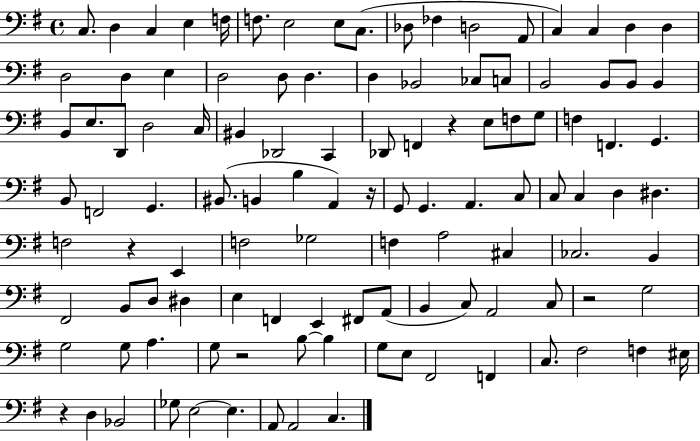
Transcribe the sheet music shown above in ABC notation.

X:1
T:
M:C
L:1/8
K:G clef=bass
C,3/2 D,2 C,2 E,2 =F,/2 | =F,3/2 E,4 E, (C,3/2 | _D, _F,2 =D,4 A,, | C,2) C,2 D,2 D,2 |
D,4 D,2 E,2 | D,4 D, D,3 | D,2 _B,,4 _C, =C, | B,,4 B,, B,, B,,2 |
B,, E,3/2 D,, D,4 C,/2 | ^B,,2 _D,,4 C,,2 | _D,, =F,,2 z2 E, =F, G, | =F,2 =F,,3 G,,3 |
B,, =F,,4 G,,3 | (^B,,3/2 =B,,2 =B,2 A,,2) z/2 | G,, G,,3 A,,3 C, | C, C,2 D,2 ^D,3 |
=F,4 z2 E,,2 | =F,4 _G,4 | =F,2 A,4 ^C,2 | _C,6 B,,2 |
F,,4 B,, D, ^D,2 | E,2 =F,,2 E,,2 ^F,, (A,, | B,,2 C,) A,,4 C, | z4 G,4 |
G,4 G, A,3 | G, z4 B,- B,2 | G, E, F,,4 =F,,2 | C,3/2 F,4 =F,2 ^E,/2 |
z2 D,2 _B,,4 | _G, E,4- E,3 | A,, A,,4 C,3 |]